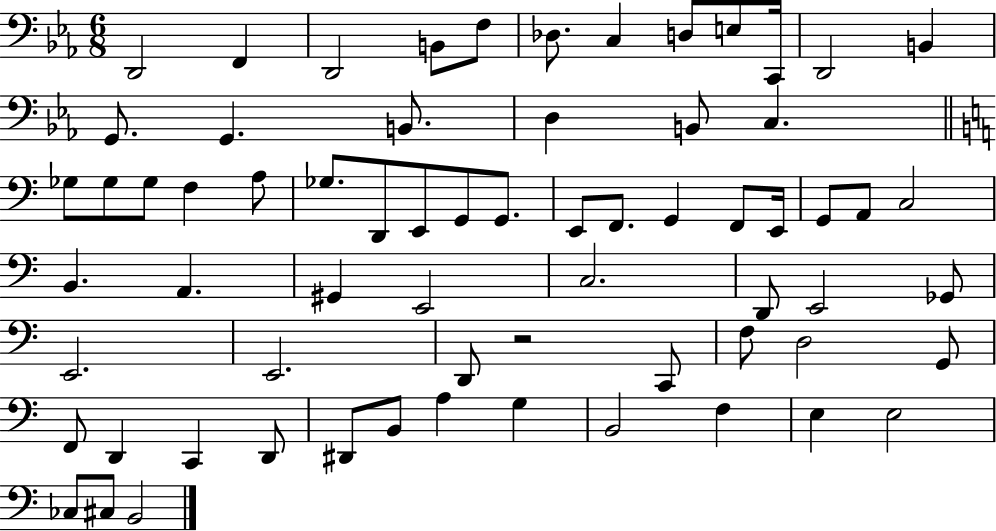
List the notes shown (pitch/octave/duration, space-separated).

D2/h F2/q D2/h B2/e F3/e Db3/e. C3/q D3/e E3/e C2/s D2/h B2/q G2/e. G2/q. B2/e. D3/q B2/e C3/q. Gb3/e Gb3/e Gb3/e F3/q A3/e Gb3/e. D2/e E2/e G2/e G2/e. E2/e F2/e. G2/q F2/e E2/s G2/e A2/e C3/h B2/q. A2/q. G#2/q E2/h C3/h. D2/e E2/h Gb2/e E2/h. E2/h. D2/e R/h C2/e F3/e D3/h G2/e F2/e D2/q C2/q D2/e D#2/e B2/e A3/q G3/q B2/h F3/q E3/q E3/h Cb3/e C#3/e B2/h